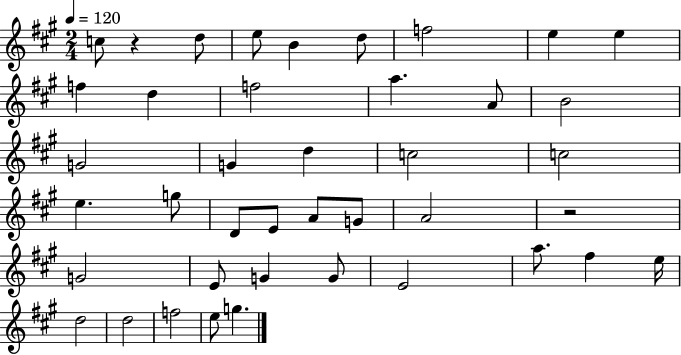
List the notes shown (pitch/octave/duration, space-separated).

C5/e R/q D5/e E5/e B4/q D5/e F5/h E5/q E5/q F5/q D5/q F5/h A5/q. A4/e B4/h G4/h G4/q D5/q C5/h C5/h E5/q. G5/e D4/e E4/e A4/e G4/e A4/h R/h G4/h E4/e G4/q G4/e E4/h A5/e. F#5/q E5/s D5/h D5/h F5/h E5/e G5/q.